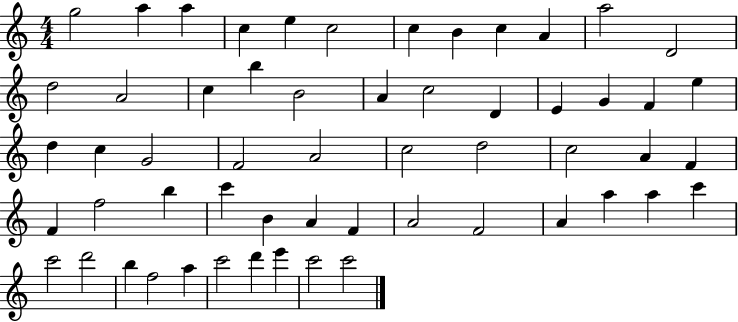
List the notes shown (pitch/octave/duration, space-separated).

G5/h A5/q A5/q C5/q E5/q C5/h C5/q B4/q C5/q A4/q A5/h D4/h D5/h A4/h C5/q B5/q B4/h A4/q C5/h D4/q E4/q G4/q F4/q E5/q D5/q C5/q G4/h F4/h A4/h C5/h D5/h C5/h A4/q F4/q F4/q F5/h B5/q C6/q B4/q A4/q F4/q A4/h F4/h A4/q A5/q A5/q C6/q C6/h D6/h B5/q F5/h A5/q C6/h D6/q E6/q C6/h C6/h